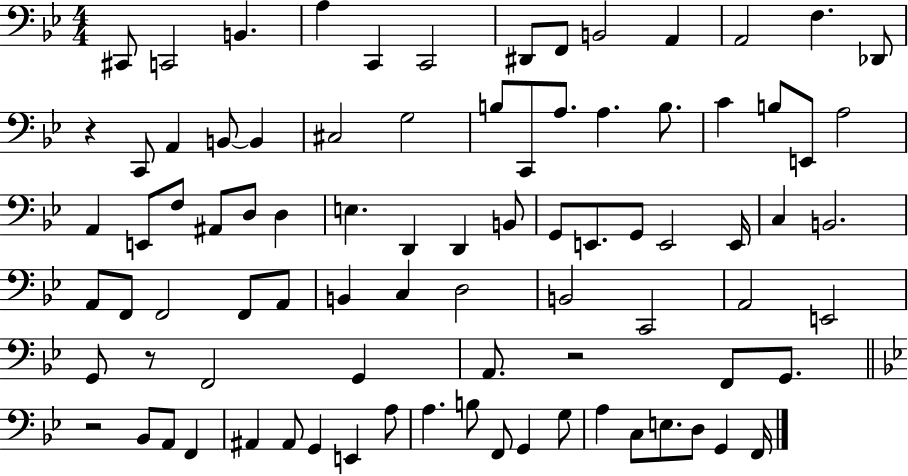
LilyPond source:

{
  \clef bass
  \numericTimeSignature
  \time 4/4
  \key bes \major
  cis,8 c,2 b,4. | a4 c,4 c,2 | dis,8 f,8 b,2 a,4 | a,2 f4. des,8 | \break r4 c,8 a,4 b,8~ b,4 | cis2 g2 | b8 c,8 a8. a4. b8. | c'4 b8 e,8 a2 | \break a,4 e,8 f8 ais,8 d8 d4 | e4. d,4 d,4 b,8 | g,8 e,8. g,8 e,2 e,16 | c4 b,2. | \break a,8 f,8 f,2 f,8 a,8 | b,4 c4 d2 | b,2 c,2 | a,2 e,2 | \break g,8 r8 f,2 g,4 | a,8. r2 f,8 g,8. | \bar "||" \break \key g \minor r2 bes,8 a,8 f,4 | ais,4 ais,8 g,4 e,4 a8 | a4. b8 f,8 g,4 g8 | a4 c8 e8. d8 g,4 f,16 | \break \bar "|."
}